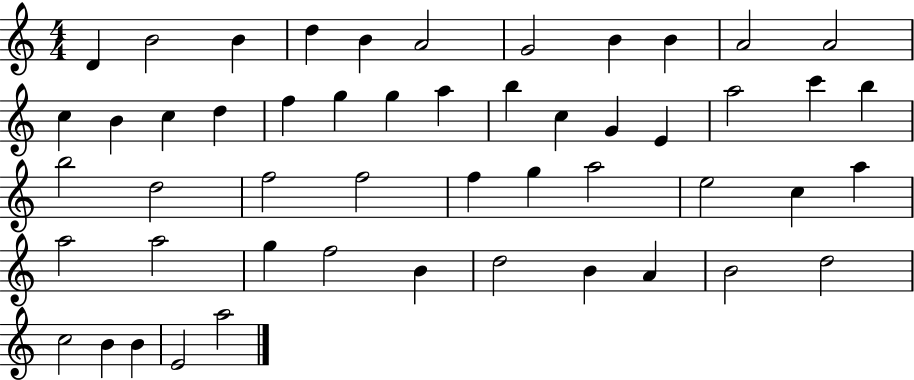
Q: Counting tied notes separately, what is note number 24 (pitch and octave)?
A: A5